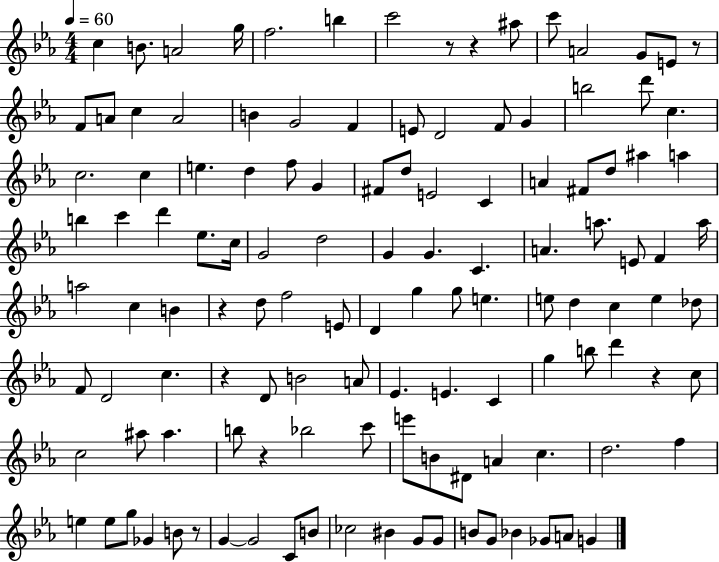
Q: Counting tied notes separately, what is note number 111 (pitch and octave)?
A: B4